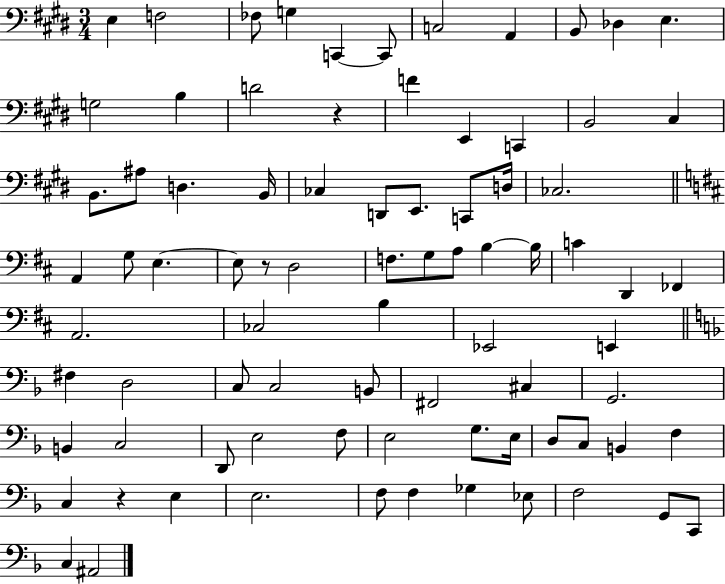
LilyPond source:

{
  \clef bass
  \numericTimeSignature
  \time 3/4
  \key e \major
  e4 f2 | fes8 g4 c,4~ c,8 | c2 a,4 | b,8 des4 e4. | \break g2 b4 | d'2 r4 | f'4 e,4 c,4 | b,2 cis4 | \break b,8. ais8 d4. b,16 | ces4 d,8 e,8. c,8 d16 | ces2. | \bar "||" \break \key b \minor a,4 g8 e4.~ | e8 r8 d2 | f8. g8 a8 b4~ b16 | c'4 d,4 fes,4 | \break a,2. | ces2 b4 | ees,2 e,4 | \bar "||" \break \key f \major fis4 d2 | c8 c2 b,8 | fis,2 cis4 | g,2. | \break b,4 c2 | d,8 e2 f8 | e2 g8. e16 | d8 c8 b,4 f4 | \break c4 r4 e4 | e2. | f8 f4 ges4 ees8 | f2 g,8 c,8 | \break c4 ais,2 | \bar "|."
}